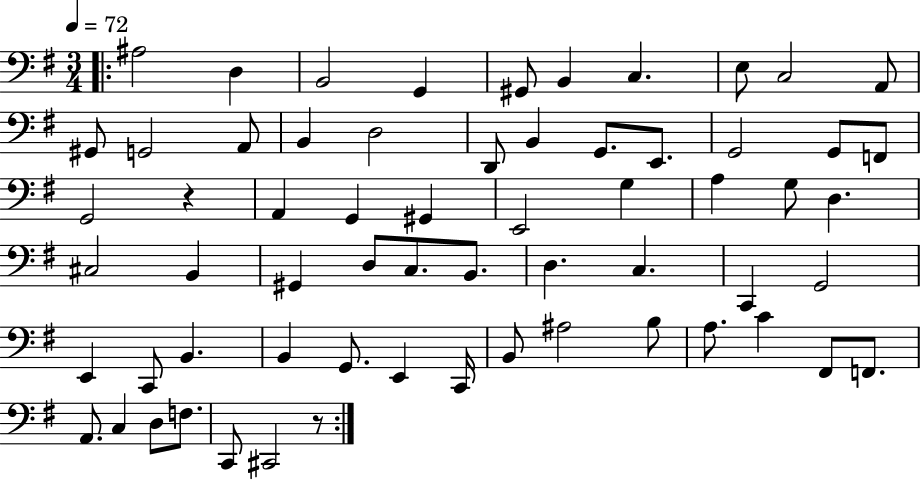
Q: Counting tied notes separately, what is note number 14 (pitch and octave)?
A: B2